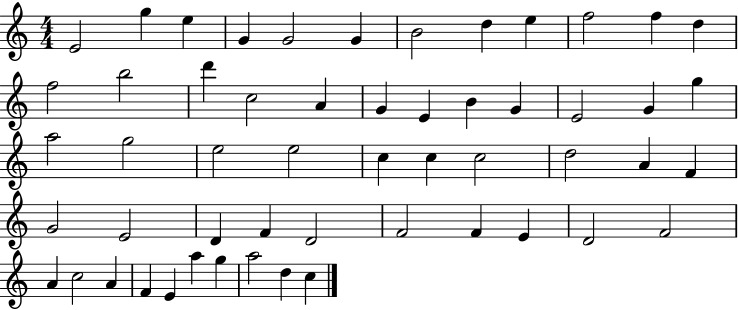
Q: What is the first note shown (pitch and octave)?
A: E4